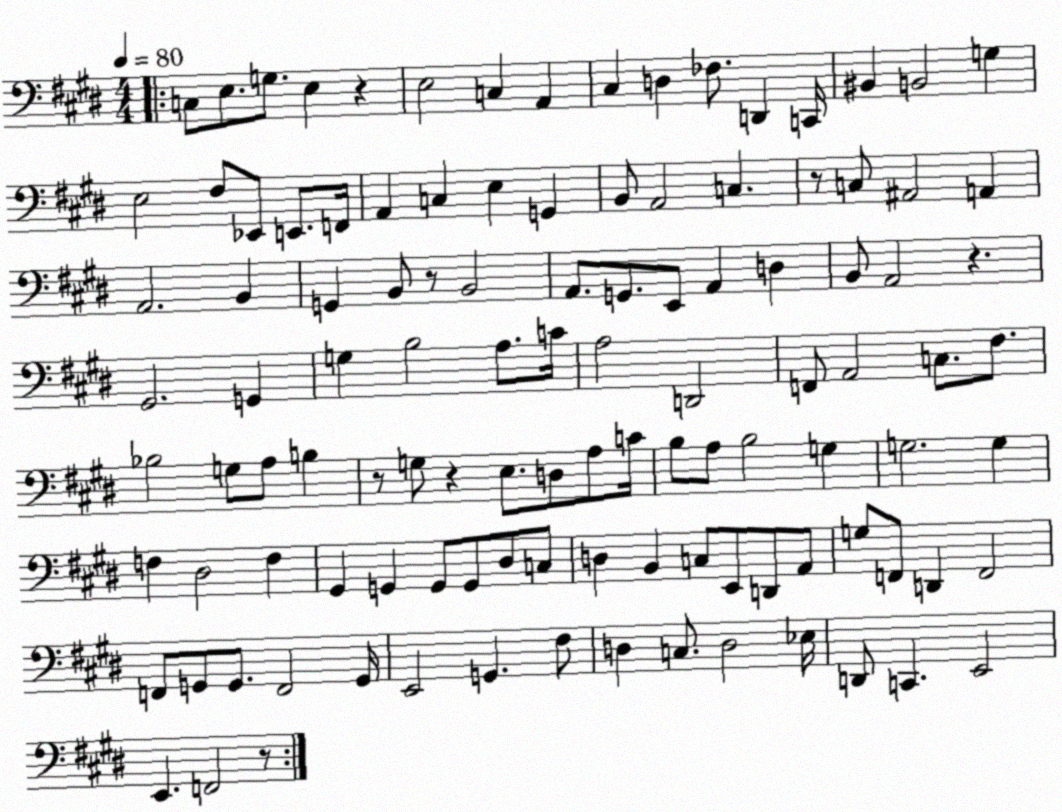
X:1
T:
M:4/4
L:1/8
Q:1/4=80
K:E clef=bass
|: =C, E,3/2 =G,3/2 E,2 z2 | E,4 =C,2 A,,2 | C,2 =D,2 _F,3/2 =D,,2 =C,,/2 | ^B,,2 =B,,4 =G,2 |
E,4 F, _E,, =E,,3/2 =F,,/2 | A,,2 =C,2 E,2 =G,,2 | B,, A,,4 =C,3 | z =C, ^A,,4 =A,,2 |
A,,6 B,,2 | =G,,2 B,, z B,,4 | A,,3/2 =G,,3/2 E,, A,,2 =D,2 | B,, A,,4 z3 |
G,,6 =G,,2 | =G,2 B,4 A,3/2 =C/2 | A,4 =D,,4 | =F,, A,,4 =C,3/2 ^F,3/2 |
_B,4 =G, A, =B,2 | z =G, z2 E,3/2 =D, A, =C/2 | B, A, B,4 =G,2 | =G,6 =G,2 |
=F,2 D,4 =F,2 | G,,2 =G,,2 =G,, =G,, D, =C, | =D,2 B,,2 =C, E,, =D,, A,, | =G, =F,, =D,,2 =F,,4 |
=F,, =G,, =G,,3/2 =F,,4 =G,,/2 | E,,4 =G,,3 F, | =D,2 =C,3/2 =D,4 _E,/2 | =D,, =C,,3 E,,4 |
E,,3 =F,,4 z :|